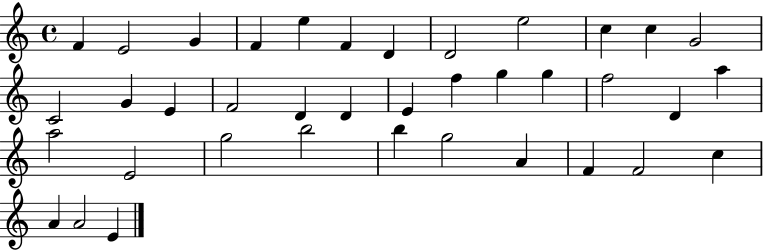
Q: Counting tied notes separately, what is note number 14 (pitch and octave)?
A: G4